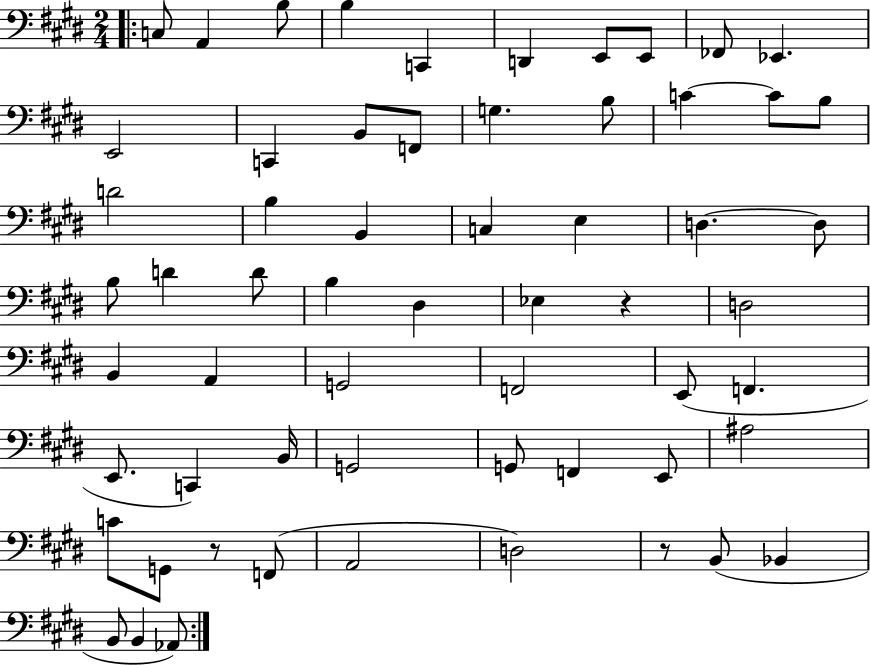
C3/e A2/q B3/e B3/q C2/q D2/q E2/e E2/e Fb2/e Eb2/q. E2/h C2/q B2/e F2/e G3/q. B3/e C4/q C4/e B3/e D4/h B3/q B2/q C3/q E3/q D3/q. D3/e B3/e D4/q D4/e B3/q D#3/q Eb3/q R/q D3/h B2/q A2/q G2/h F2/h E2/e F2/q. E2/e. C2/q B2/s G2/h G2/e F2/q E2/e A#3/h C4/e G2/e R/e F2/e A2/h D3/h R/e B2/e Bb2/q B2/e B2/q Ab2/e